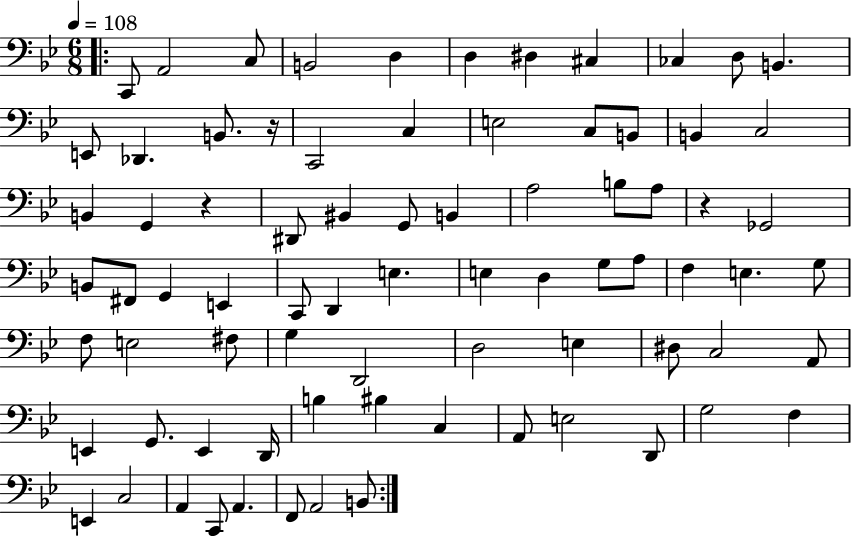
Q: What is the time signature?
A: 6/8